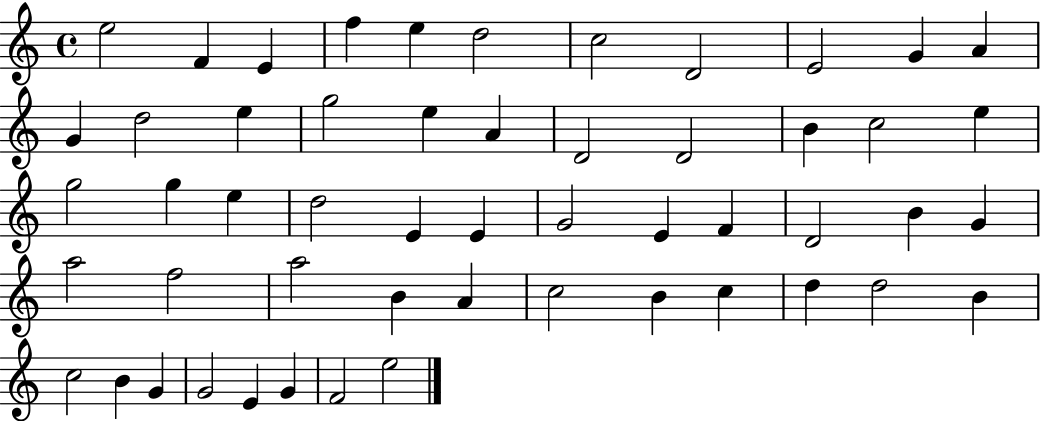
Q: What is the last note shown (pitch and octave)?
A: E5